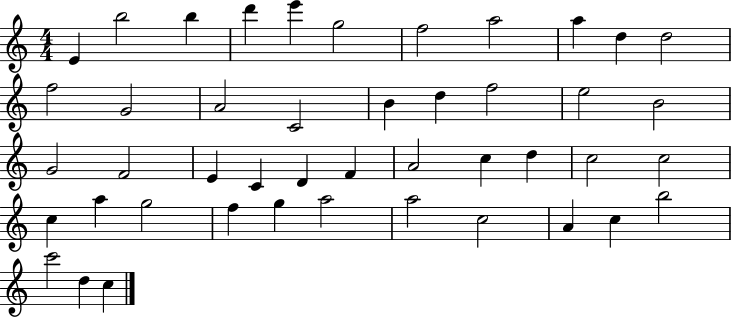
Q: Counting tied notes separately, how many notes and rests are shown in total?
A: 45